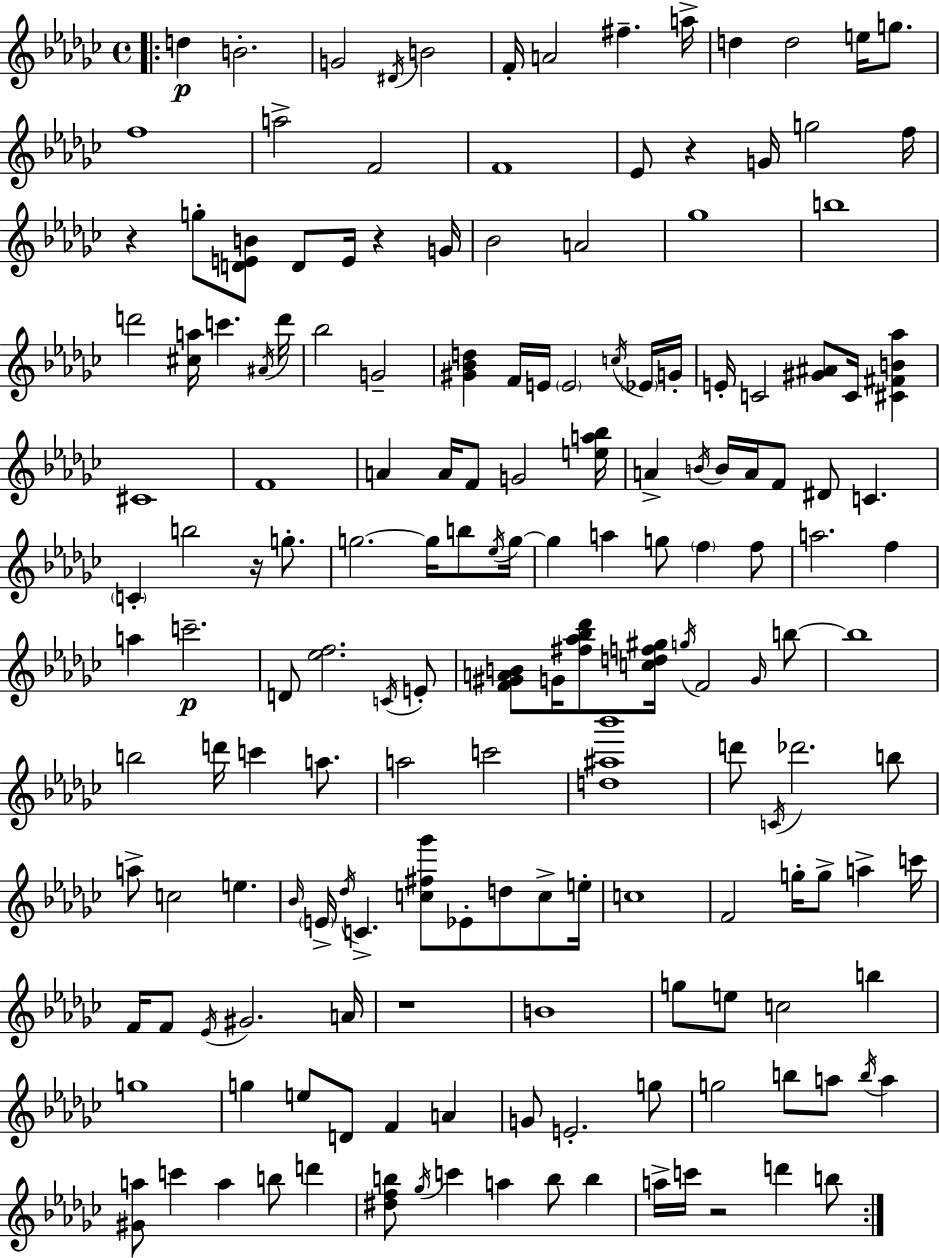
{
  \clef treble
  \time 4/4
  \defaultTimeSignature
  \key ees \minor
  \repeat volta 2 { \bar ".|:" d''4\p b'2.-. | g'2 \acciaccatura { dis'16 } b'2 | f'16-. a'2 fis''4.-- a''16-> | d''4 d''2 e''16 g''8. | \break f''1 | a''2-> f'2 | f'1 | ees'8 r4 g'16 g''2 f''16 | \break r4 g''8-. <d' e' b'>8 d'8 e'16 r4 g'16 | bes'2 a'2 | ges''1 | b''1 | \break d'''2 <cis'' a''>16 c'''4. \acciaccatura { ais'16 } d'''16 | bes''2 g'2-- | <gis' bes' d''>4 f'16 e'16 \parenthesize e'2 \acciaccatura { c''16 } \parenthesize ees'16 g'16-. | e'16-. c'2 <gis' ais'>8 c'16 <cis' fis' b' aes''>4 | \break cis'1 | f'1 | a'4 a'16 f'8 g'2 <e'' a'' bes''>16 | a'4-> \acciaccatura { b'16 } b'16 a'16 f'8 dis'8 c'4. | \break \parenthesize c'4-. b''2 r16 g''8.-. | g''2.~ g''16 b''8 \acciaccatura { ees''16 } g''16~ | g''4 a''4 g''8 \parenthesize f''4 f''8 | a''2. f''4 | \break a''4 c'''2.--\p | d'8 <ees'' f''>2. \acciaccatura { c'16 } e'8-. | <f' gis' a' b'>8 g'16 <fis'' aes'' bes'' des'''>8 <c'' d'' f'' gis''>16 \acciaccatura { g''16 } f'2 \grace { g'16 } b''8~ | b''1 | \break b''2 d'''16 c'''4 a''8. | a''2 c'''2 | <d'' ais'' bes'''>1 | d'''8 \acciaccatura { c'16 } des'''2. b''8 | \break a''8-> c''2 e''4. | \grace { bes'16 } \parenthesize e'16-> \acciaccatura { des''16 } c'4.-> <c'' fis'' ges'''>8 ees'8-. d''8 c''8-> e''16-. | c''1 | f'2 g''16-. g''8-> a''4-> c'''16 | \break f'16 f'8 \acciaccatura { ees'16 } gis'2. a'16 | r1 | b'1 | g''8 e''8 c''2 b''4 | \break g''1 | g''4 e''8 d'8 f'4 a'4 | g'8 e'2.-. g''8 | g''2 b''8 a''8 \acciaccatura { b''16 } a''4 | \break <gis' a''>8 c'''4 a''4 b''8 d'''4 | <dis'' f'' b''>8 \acciaccatura { ges''16 } c'''4 a''4 b''8 b''4 | a''16-> c'''16 r2 d'''4 b''8 | }
}